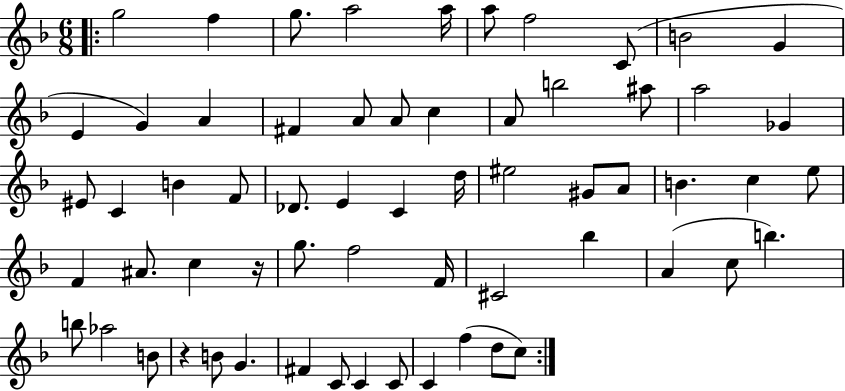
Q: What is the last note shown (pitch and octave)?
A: C5